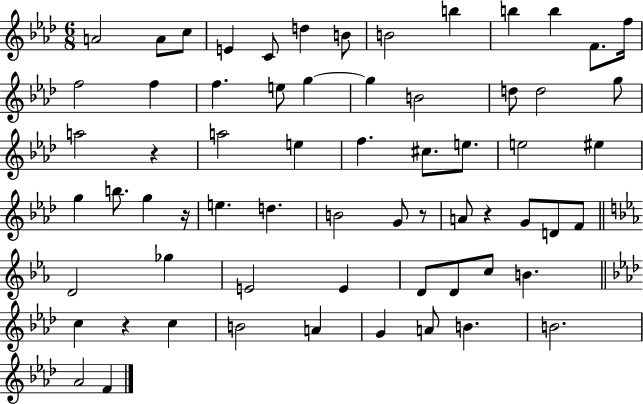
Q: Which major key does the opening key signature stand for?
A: Ab major